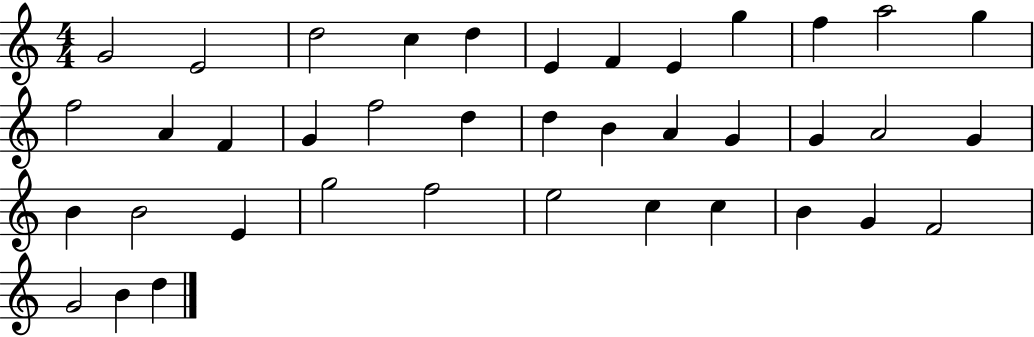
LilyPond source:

{
  \clef treble
  \numericTimeSignature
  \time 4/4
  \key c \major
  g'2 e'2 | d''2 c''4 d''4 | e'4 f'4 e'4 g''4 | f''4 a''2 g''4 | \break f''2 a'4 f'4 | g'4 f''2 d''4 | d''4 b'4 a'4 g'4 | g'4 a'2 g'4 | \break b'4 b'2 e'4 | g''2 f''2 | e''2 c''4 c''4 | b'4 g'4 f'2 | \break g'2 b'4 d''4 | \bar "|."
}